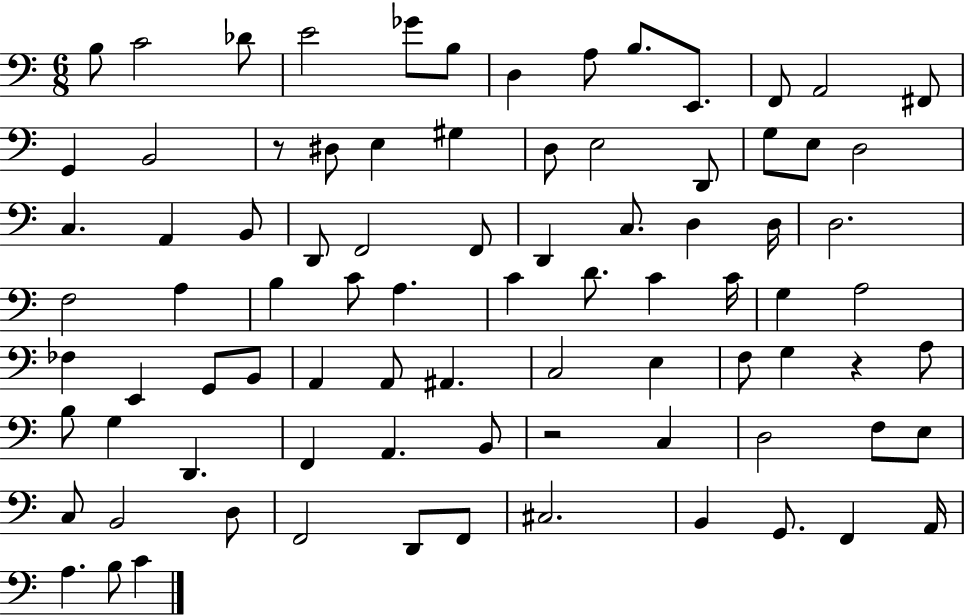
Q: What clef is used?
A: bass